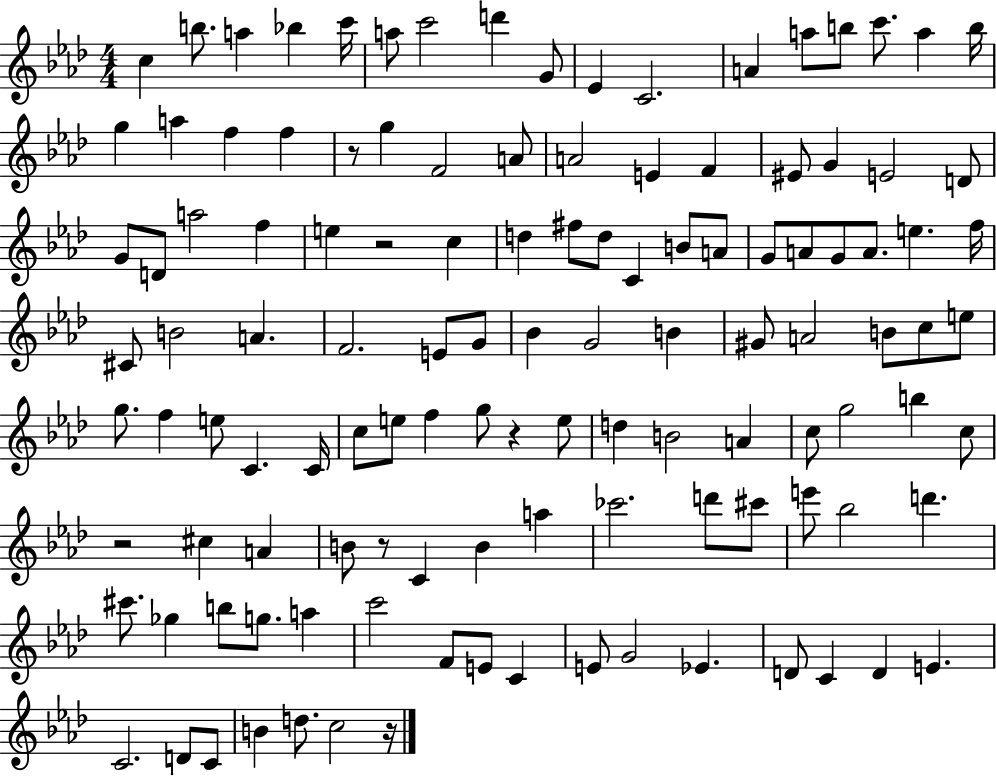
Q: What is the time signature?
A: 4/4